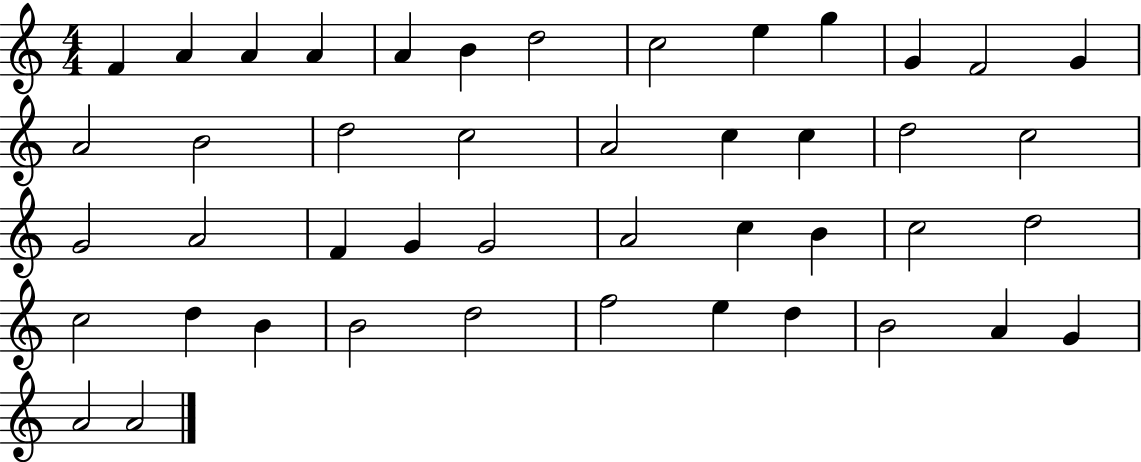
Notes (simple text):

F4/q A4/q A4/q A4/q A4/q B4/q D5/h C5/h E5/q G5/q G4/q F4/h G4/q A4/h B4/h D5/h C5/h A4/h C5/q C5/q D5/h C5/h G4/h A4/h F4/q G4/q G4/h A4/h C5/q B4/q C5/h D5/h C5/h D5/q B4/q B4/h D5/h F5/h E5/q D5/q B4/h A4/q G4/q A4/h A4/h